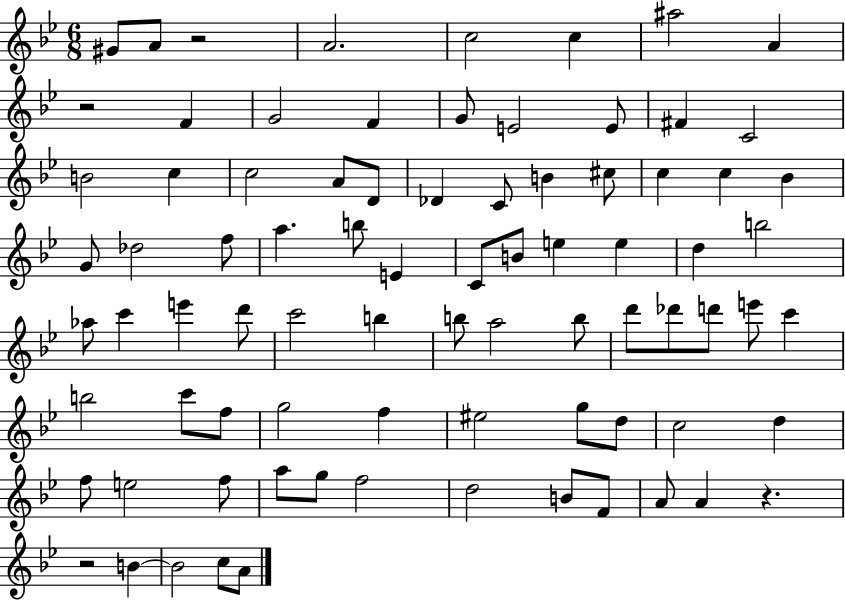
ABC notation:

X:1
T:
M:6/8
L:1/8
K:Bb
^G A z4 | A6 | c4 c2 | ^a4 =A2 |
z4 F2 | G4 F2 | G =E4 =E | ^F2 C4 |
=B4 c2 | c4 A D | _D2 C =B2 ^c | c2 c2 B2 |
G _d4 f | a3 =b =E2 | C =B =e2 =e2 | d2 =b4 |
_a c'2 =e'2 d' | c'4 =b2 | =b a4 =b | d' _d' =d' =e' c'2 |
=b4 c' f | g4 f2 | ^e4 g d | c4 d2 |
f =e4 f | a g f4 | d4 =B F | A A2 z3 |
z4 =B2- | =B4 c A |]